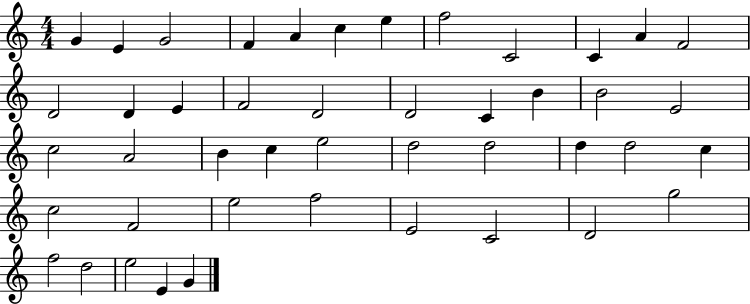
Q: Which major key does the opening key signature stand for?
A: C major